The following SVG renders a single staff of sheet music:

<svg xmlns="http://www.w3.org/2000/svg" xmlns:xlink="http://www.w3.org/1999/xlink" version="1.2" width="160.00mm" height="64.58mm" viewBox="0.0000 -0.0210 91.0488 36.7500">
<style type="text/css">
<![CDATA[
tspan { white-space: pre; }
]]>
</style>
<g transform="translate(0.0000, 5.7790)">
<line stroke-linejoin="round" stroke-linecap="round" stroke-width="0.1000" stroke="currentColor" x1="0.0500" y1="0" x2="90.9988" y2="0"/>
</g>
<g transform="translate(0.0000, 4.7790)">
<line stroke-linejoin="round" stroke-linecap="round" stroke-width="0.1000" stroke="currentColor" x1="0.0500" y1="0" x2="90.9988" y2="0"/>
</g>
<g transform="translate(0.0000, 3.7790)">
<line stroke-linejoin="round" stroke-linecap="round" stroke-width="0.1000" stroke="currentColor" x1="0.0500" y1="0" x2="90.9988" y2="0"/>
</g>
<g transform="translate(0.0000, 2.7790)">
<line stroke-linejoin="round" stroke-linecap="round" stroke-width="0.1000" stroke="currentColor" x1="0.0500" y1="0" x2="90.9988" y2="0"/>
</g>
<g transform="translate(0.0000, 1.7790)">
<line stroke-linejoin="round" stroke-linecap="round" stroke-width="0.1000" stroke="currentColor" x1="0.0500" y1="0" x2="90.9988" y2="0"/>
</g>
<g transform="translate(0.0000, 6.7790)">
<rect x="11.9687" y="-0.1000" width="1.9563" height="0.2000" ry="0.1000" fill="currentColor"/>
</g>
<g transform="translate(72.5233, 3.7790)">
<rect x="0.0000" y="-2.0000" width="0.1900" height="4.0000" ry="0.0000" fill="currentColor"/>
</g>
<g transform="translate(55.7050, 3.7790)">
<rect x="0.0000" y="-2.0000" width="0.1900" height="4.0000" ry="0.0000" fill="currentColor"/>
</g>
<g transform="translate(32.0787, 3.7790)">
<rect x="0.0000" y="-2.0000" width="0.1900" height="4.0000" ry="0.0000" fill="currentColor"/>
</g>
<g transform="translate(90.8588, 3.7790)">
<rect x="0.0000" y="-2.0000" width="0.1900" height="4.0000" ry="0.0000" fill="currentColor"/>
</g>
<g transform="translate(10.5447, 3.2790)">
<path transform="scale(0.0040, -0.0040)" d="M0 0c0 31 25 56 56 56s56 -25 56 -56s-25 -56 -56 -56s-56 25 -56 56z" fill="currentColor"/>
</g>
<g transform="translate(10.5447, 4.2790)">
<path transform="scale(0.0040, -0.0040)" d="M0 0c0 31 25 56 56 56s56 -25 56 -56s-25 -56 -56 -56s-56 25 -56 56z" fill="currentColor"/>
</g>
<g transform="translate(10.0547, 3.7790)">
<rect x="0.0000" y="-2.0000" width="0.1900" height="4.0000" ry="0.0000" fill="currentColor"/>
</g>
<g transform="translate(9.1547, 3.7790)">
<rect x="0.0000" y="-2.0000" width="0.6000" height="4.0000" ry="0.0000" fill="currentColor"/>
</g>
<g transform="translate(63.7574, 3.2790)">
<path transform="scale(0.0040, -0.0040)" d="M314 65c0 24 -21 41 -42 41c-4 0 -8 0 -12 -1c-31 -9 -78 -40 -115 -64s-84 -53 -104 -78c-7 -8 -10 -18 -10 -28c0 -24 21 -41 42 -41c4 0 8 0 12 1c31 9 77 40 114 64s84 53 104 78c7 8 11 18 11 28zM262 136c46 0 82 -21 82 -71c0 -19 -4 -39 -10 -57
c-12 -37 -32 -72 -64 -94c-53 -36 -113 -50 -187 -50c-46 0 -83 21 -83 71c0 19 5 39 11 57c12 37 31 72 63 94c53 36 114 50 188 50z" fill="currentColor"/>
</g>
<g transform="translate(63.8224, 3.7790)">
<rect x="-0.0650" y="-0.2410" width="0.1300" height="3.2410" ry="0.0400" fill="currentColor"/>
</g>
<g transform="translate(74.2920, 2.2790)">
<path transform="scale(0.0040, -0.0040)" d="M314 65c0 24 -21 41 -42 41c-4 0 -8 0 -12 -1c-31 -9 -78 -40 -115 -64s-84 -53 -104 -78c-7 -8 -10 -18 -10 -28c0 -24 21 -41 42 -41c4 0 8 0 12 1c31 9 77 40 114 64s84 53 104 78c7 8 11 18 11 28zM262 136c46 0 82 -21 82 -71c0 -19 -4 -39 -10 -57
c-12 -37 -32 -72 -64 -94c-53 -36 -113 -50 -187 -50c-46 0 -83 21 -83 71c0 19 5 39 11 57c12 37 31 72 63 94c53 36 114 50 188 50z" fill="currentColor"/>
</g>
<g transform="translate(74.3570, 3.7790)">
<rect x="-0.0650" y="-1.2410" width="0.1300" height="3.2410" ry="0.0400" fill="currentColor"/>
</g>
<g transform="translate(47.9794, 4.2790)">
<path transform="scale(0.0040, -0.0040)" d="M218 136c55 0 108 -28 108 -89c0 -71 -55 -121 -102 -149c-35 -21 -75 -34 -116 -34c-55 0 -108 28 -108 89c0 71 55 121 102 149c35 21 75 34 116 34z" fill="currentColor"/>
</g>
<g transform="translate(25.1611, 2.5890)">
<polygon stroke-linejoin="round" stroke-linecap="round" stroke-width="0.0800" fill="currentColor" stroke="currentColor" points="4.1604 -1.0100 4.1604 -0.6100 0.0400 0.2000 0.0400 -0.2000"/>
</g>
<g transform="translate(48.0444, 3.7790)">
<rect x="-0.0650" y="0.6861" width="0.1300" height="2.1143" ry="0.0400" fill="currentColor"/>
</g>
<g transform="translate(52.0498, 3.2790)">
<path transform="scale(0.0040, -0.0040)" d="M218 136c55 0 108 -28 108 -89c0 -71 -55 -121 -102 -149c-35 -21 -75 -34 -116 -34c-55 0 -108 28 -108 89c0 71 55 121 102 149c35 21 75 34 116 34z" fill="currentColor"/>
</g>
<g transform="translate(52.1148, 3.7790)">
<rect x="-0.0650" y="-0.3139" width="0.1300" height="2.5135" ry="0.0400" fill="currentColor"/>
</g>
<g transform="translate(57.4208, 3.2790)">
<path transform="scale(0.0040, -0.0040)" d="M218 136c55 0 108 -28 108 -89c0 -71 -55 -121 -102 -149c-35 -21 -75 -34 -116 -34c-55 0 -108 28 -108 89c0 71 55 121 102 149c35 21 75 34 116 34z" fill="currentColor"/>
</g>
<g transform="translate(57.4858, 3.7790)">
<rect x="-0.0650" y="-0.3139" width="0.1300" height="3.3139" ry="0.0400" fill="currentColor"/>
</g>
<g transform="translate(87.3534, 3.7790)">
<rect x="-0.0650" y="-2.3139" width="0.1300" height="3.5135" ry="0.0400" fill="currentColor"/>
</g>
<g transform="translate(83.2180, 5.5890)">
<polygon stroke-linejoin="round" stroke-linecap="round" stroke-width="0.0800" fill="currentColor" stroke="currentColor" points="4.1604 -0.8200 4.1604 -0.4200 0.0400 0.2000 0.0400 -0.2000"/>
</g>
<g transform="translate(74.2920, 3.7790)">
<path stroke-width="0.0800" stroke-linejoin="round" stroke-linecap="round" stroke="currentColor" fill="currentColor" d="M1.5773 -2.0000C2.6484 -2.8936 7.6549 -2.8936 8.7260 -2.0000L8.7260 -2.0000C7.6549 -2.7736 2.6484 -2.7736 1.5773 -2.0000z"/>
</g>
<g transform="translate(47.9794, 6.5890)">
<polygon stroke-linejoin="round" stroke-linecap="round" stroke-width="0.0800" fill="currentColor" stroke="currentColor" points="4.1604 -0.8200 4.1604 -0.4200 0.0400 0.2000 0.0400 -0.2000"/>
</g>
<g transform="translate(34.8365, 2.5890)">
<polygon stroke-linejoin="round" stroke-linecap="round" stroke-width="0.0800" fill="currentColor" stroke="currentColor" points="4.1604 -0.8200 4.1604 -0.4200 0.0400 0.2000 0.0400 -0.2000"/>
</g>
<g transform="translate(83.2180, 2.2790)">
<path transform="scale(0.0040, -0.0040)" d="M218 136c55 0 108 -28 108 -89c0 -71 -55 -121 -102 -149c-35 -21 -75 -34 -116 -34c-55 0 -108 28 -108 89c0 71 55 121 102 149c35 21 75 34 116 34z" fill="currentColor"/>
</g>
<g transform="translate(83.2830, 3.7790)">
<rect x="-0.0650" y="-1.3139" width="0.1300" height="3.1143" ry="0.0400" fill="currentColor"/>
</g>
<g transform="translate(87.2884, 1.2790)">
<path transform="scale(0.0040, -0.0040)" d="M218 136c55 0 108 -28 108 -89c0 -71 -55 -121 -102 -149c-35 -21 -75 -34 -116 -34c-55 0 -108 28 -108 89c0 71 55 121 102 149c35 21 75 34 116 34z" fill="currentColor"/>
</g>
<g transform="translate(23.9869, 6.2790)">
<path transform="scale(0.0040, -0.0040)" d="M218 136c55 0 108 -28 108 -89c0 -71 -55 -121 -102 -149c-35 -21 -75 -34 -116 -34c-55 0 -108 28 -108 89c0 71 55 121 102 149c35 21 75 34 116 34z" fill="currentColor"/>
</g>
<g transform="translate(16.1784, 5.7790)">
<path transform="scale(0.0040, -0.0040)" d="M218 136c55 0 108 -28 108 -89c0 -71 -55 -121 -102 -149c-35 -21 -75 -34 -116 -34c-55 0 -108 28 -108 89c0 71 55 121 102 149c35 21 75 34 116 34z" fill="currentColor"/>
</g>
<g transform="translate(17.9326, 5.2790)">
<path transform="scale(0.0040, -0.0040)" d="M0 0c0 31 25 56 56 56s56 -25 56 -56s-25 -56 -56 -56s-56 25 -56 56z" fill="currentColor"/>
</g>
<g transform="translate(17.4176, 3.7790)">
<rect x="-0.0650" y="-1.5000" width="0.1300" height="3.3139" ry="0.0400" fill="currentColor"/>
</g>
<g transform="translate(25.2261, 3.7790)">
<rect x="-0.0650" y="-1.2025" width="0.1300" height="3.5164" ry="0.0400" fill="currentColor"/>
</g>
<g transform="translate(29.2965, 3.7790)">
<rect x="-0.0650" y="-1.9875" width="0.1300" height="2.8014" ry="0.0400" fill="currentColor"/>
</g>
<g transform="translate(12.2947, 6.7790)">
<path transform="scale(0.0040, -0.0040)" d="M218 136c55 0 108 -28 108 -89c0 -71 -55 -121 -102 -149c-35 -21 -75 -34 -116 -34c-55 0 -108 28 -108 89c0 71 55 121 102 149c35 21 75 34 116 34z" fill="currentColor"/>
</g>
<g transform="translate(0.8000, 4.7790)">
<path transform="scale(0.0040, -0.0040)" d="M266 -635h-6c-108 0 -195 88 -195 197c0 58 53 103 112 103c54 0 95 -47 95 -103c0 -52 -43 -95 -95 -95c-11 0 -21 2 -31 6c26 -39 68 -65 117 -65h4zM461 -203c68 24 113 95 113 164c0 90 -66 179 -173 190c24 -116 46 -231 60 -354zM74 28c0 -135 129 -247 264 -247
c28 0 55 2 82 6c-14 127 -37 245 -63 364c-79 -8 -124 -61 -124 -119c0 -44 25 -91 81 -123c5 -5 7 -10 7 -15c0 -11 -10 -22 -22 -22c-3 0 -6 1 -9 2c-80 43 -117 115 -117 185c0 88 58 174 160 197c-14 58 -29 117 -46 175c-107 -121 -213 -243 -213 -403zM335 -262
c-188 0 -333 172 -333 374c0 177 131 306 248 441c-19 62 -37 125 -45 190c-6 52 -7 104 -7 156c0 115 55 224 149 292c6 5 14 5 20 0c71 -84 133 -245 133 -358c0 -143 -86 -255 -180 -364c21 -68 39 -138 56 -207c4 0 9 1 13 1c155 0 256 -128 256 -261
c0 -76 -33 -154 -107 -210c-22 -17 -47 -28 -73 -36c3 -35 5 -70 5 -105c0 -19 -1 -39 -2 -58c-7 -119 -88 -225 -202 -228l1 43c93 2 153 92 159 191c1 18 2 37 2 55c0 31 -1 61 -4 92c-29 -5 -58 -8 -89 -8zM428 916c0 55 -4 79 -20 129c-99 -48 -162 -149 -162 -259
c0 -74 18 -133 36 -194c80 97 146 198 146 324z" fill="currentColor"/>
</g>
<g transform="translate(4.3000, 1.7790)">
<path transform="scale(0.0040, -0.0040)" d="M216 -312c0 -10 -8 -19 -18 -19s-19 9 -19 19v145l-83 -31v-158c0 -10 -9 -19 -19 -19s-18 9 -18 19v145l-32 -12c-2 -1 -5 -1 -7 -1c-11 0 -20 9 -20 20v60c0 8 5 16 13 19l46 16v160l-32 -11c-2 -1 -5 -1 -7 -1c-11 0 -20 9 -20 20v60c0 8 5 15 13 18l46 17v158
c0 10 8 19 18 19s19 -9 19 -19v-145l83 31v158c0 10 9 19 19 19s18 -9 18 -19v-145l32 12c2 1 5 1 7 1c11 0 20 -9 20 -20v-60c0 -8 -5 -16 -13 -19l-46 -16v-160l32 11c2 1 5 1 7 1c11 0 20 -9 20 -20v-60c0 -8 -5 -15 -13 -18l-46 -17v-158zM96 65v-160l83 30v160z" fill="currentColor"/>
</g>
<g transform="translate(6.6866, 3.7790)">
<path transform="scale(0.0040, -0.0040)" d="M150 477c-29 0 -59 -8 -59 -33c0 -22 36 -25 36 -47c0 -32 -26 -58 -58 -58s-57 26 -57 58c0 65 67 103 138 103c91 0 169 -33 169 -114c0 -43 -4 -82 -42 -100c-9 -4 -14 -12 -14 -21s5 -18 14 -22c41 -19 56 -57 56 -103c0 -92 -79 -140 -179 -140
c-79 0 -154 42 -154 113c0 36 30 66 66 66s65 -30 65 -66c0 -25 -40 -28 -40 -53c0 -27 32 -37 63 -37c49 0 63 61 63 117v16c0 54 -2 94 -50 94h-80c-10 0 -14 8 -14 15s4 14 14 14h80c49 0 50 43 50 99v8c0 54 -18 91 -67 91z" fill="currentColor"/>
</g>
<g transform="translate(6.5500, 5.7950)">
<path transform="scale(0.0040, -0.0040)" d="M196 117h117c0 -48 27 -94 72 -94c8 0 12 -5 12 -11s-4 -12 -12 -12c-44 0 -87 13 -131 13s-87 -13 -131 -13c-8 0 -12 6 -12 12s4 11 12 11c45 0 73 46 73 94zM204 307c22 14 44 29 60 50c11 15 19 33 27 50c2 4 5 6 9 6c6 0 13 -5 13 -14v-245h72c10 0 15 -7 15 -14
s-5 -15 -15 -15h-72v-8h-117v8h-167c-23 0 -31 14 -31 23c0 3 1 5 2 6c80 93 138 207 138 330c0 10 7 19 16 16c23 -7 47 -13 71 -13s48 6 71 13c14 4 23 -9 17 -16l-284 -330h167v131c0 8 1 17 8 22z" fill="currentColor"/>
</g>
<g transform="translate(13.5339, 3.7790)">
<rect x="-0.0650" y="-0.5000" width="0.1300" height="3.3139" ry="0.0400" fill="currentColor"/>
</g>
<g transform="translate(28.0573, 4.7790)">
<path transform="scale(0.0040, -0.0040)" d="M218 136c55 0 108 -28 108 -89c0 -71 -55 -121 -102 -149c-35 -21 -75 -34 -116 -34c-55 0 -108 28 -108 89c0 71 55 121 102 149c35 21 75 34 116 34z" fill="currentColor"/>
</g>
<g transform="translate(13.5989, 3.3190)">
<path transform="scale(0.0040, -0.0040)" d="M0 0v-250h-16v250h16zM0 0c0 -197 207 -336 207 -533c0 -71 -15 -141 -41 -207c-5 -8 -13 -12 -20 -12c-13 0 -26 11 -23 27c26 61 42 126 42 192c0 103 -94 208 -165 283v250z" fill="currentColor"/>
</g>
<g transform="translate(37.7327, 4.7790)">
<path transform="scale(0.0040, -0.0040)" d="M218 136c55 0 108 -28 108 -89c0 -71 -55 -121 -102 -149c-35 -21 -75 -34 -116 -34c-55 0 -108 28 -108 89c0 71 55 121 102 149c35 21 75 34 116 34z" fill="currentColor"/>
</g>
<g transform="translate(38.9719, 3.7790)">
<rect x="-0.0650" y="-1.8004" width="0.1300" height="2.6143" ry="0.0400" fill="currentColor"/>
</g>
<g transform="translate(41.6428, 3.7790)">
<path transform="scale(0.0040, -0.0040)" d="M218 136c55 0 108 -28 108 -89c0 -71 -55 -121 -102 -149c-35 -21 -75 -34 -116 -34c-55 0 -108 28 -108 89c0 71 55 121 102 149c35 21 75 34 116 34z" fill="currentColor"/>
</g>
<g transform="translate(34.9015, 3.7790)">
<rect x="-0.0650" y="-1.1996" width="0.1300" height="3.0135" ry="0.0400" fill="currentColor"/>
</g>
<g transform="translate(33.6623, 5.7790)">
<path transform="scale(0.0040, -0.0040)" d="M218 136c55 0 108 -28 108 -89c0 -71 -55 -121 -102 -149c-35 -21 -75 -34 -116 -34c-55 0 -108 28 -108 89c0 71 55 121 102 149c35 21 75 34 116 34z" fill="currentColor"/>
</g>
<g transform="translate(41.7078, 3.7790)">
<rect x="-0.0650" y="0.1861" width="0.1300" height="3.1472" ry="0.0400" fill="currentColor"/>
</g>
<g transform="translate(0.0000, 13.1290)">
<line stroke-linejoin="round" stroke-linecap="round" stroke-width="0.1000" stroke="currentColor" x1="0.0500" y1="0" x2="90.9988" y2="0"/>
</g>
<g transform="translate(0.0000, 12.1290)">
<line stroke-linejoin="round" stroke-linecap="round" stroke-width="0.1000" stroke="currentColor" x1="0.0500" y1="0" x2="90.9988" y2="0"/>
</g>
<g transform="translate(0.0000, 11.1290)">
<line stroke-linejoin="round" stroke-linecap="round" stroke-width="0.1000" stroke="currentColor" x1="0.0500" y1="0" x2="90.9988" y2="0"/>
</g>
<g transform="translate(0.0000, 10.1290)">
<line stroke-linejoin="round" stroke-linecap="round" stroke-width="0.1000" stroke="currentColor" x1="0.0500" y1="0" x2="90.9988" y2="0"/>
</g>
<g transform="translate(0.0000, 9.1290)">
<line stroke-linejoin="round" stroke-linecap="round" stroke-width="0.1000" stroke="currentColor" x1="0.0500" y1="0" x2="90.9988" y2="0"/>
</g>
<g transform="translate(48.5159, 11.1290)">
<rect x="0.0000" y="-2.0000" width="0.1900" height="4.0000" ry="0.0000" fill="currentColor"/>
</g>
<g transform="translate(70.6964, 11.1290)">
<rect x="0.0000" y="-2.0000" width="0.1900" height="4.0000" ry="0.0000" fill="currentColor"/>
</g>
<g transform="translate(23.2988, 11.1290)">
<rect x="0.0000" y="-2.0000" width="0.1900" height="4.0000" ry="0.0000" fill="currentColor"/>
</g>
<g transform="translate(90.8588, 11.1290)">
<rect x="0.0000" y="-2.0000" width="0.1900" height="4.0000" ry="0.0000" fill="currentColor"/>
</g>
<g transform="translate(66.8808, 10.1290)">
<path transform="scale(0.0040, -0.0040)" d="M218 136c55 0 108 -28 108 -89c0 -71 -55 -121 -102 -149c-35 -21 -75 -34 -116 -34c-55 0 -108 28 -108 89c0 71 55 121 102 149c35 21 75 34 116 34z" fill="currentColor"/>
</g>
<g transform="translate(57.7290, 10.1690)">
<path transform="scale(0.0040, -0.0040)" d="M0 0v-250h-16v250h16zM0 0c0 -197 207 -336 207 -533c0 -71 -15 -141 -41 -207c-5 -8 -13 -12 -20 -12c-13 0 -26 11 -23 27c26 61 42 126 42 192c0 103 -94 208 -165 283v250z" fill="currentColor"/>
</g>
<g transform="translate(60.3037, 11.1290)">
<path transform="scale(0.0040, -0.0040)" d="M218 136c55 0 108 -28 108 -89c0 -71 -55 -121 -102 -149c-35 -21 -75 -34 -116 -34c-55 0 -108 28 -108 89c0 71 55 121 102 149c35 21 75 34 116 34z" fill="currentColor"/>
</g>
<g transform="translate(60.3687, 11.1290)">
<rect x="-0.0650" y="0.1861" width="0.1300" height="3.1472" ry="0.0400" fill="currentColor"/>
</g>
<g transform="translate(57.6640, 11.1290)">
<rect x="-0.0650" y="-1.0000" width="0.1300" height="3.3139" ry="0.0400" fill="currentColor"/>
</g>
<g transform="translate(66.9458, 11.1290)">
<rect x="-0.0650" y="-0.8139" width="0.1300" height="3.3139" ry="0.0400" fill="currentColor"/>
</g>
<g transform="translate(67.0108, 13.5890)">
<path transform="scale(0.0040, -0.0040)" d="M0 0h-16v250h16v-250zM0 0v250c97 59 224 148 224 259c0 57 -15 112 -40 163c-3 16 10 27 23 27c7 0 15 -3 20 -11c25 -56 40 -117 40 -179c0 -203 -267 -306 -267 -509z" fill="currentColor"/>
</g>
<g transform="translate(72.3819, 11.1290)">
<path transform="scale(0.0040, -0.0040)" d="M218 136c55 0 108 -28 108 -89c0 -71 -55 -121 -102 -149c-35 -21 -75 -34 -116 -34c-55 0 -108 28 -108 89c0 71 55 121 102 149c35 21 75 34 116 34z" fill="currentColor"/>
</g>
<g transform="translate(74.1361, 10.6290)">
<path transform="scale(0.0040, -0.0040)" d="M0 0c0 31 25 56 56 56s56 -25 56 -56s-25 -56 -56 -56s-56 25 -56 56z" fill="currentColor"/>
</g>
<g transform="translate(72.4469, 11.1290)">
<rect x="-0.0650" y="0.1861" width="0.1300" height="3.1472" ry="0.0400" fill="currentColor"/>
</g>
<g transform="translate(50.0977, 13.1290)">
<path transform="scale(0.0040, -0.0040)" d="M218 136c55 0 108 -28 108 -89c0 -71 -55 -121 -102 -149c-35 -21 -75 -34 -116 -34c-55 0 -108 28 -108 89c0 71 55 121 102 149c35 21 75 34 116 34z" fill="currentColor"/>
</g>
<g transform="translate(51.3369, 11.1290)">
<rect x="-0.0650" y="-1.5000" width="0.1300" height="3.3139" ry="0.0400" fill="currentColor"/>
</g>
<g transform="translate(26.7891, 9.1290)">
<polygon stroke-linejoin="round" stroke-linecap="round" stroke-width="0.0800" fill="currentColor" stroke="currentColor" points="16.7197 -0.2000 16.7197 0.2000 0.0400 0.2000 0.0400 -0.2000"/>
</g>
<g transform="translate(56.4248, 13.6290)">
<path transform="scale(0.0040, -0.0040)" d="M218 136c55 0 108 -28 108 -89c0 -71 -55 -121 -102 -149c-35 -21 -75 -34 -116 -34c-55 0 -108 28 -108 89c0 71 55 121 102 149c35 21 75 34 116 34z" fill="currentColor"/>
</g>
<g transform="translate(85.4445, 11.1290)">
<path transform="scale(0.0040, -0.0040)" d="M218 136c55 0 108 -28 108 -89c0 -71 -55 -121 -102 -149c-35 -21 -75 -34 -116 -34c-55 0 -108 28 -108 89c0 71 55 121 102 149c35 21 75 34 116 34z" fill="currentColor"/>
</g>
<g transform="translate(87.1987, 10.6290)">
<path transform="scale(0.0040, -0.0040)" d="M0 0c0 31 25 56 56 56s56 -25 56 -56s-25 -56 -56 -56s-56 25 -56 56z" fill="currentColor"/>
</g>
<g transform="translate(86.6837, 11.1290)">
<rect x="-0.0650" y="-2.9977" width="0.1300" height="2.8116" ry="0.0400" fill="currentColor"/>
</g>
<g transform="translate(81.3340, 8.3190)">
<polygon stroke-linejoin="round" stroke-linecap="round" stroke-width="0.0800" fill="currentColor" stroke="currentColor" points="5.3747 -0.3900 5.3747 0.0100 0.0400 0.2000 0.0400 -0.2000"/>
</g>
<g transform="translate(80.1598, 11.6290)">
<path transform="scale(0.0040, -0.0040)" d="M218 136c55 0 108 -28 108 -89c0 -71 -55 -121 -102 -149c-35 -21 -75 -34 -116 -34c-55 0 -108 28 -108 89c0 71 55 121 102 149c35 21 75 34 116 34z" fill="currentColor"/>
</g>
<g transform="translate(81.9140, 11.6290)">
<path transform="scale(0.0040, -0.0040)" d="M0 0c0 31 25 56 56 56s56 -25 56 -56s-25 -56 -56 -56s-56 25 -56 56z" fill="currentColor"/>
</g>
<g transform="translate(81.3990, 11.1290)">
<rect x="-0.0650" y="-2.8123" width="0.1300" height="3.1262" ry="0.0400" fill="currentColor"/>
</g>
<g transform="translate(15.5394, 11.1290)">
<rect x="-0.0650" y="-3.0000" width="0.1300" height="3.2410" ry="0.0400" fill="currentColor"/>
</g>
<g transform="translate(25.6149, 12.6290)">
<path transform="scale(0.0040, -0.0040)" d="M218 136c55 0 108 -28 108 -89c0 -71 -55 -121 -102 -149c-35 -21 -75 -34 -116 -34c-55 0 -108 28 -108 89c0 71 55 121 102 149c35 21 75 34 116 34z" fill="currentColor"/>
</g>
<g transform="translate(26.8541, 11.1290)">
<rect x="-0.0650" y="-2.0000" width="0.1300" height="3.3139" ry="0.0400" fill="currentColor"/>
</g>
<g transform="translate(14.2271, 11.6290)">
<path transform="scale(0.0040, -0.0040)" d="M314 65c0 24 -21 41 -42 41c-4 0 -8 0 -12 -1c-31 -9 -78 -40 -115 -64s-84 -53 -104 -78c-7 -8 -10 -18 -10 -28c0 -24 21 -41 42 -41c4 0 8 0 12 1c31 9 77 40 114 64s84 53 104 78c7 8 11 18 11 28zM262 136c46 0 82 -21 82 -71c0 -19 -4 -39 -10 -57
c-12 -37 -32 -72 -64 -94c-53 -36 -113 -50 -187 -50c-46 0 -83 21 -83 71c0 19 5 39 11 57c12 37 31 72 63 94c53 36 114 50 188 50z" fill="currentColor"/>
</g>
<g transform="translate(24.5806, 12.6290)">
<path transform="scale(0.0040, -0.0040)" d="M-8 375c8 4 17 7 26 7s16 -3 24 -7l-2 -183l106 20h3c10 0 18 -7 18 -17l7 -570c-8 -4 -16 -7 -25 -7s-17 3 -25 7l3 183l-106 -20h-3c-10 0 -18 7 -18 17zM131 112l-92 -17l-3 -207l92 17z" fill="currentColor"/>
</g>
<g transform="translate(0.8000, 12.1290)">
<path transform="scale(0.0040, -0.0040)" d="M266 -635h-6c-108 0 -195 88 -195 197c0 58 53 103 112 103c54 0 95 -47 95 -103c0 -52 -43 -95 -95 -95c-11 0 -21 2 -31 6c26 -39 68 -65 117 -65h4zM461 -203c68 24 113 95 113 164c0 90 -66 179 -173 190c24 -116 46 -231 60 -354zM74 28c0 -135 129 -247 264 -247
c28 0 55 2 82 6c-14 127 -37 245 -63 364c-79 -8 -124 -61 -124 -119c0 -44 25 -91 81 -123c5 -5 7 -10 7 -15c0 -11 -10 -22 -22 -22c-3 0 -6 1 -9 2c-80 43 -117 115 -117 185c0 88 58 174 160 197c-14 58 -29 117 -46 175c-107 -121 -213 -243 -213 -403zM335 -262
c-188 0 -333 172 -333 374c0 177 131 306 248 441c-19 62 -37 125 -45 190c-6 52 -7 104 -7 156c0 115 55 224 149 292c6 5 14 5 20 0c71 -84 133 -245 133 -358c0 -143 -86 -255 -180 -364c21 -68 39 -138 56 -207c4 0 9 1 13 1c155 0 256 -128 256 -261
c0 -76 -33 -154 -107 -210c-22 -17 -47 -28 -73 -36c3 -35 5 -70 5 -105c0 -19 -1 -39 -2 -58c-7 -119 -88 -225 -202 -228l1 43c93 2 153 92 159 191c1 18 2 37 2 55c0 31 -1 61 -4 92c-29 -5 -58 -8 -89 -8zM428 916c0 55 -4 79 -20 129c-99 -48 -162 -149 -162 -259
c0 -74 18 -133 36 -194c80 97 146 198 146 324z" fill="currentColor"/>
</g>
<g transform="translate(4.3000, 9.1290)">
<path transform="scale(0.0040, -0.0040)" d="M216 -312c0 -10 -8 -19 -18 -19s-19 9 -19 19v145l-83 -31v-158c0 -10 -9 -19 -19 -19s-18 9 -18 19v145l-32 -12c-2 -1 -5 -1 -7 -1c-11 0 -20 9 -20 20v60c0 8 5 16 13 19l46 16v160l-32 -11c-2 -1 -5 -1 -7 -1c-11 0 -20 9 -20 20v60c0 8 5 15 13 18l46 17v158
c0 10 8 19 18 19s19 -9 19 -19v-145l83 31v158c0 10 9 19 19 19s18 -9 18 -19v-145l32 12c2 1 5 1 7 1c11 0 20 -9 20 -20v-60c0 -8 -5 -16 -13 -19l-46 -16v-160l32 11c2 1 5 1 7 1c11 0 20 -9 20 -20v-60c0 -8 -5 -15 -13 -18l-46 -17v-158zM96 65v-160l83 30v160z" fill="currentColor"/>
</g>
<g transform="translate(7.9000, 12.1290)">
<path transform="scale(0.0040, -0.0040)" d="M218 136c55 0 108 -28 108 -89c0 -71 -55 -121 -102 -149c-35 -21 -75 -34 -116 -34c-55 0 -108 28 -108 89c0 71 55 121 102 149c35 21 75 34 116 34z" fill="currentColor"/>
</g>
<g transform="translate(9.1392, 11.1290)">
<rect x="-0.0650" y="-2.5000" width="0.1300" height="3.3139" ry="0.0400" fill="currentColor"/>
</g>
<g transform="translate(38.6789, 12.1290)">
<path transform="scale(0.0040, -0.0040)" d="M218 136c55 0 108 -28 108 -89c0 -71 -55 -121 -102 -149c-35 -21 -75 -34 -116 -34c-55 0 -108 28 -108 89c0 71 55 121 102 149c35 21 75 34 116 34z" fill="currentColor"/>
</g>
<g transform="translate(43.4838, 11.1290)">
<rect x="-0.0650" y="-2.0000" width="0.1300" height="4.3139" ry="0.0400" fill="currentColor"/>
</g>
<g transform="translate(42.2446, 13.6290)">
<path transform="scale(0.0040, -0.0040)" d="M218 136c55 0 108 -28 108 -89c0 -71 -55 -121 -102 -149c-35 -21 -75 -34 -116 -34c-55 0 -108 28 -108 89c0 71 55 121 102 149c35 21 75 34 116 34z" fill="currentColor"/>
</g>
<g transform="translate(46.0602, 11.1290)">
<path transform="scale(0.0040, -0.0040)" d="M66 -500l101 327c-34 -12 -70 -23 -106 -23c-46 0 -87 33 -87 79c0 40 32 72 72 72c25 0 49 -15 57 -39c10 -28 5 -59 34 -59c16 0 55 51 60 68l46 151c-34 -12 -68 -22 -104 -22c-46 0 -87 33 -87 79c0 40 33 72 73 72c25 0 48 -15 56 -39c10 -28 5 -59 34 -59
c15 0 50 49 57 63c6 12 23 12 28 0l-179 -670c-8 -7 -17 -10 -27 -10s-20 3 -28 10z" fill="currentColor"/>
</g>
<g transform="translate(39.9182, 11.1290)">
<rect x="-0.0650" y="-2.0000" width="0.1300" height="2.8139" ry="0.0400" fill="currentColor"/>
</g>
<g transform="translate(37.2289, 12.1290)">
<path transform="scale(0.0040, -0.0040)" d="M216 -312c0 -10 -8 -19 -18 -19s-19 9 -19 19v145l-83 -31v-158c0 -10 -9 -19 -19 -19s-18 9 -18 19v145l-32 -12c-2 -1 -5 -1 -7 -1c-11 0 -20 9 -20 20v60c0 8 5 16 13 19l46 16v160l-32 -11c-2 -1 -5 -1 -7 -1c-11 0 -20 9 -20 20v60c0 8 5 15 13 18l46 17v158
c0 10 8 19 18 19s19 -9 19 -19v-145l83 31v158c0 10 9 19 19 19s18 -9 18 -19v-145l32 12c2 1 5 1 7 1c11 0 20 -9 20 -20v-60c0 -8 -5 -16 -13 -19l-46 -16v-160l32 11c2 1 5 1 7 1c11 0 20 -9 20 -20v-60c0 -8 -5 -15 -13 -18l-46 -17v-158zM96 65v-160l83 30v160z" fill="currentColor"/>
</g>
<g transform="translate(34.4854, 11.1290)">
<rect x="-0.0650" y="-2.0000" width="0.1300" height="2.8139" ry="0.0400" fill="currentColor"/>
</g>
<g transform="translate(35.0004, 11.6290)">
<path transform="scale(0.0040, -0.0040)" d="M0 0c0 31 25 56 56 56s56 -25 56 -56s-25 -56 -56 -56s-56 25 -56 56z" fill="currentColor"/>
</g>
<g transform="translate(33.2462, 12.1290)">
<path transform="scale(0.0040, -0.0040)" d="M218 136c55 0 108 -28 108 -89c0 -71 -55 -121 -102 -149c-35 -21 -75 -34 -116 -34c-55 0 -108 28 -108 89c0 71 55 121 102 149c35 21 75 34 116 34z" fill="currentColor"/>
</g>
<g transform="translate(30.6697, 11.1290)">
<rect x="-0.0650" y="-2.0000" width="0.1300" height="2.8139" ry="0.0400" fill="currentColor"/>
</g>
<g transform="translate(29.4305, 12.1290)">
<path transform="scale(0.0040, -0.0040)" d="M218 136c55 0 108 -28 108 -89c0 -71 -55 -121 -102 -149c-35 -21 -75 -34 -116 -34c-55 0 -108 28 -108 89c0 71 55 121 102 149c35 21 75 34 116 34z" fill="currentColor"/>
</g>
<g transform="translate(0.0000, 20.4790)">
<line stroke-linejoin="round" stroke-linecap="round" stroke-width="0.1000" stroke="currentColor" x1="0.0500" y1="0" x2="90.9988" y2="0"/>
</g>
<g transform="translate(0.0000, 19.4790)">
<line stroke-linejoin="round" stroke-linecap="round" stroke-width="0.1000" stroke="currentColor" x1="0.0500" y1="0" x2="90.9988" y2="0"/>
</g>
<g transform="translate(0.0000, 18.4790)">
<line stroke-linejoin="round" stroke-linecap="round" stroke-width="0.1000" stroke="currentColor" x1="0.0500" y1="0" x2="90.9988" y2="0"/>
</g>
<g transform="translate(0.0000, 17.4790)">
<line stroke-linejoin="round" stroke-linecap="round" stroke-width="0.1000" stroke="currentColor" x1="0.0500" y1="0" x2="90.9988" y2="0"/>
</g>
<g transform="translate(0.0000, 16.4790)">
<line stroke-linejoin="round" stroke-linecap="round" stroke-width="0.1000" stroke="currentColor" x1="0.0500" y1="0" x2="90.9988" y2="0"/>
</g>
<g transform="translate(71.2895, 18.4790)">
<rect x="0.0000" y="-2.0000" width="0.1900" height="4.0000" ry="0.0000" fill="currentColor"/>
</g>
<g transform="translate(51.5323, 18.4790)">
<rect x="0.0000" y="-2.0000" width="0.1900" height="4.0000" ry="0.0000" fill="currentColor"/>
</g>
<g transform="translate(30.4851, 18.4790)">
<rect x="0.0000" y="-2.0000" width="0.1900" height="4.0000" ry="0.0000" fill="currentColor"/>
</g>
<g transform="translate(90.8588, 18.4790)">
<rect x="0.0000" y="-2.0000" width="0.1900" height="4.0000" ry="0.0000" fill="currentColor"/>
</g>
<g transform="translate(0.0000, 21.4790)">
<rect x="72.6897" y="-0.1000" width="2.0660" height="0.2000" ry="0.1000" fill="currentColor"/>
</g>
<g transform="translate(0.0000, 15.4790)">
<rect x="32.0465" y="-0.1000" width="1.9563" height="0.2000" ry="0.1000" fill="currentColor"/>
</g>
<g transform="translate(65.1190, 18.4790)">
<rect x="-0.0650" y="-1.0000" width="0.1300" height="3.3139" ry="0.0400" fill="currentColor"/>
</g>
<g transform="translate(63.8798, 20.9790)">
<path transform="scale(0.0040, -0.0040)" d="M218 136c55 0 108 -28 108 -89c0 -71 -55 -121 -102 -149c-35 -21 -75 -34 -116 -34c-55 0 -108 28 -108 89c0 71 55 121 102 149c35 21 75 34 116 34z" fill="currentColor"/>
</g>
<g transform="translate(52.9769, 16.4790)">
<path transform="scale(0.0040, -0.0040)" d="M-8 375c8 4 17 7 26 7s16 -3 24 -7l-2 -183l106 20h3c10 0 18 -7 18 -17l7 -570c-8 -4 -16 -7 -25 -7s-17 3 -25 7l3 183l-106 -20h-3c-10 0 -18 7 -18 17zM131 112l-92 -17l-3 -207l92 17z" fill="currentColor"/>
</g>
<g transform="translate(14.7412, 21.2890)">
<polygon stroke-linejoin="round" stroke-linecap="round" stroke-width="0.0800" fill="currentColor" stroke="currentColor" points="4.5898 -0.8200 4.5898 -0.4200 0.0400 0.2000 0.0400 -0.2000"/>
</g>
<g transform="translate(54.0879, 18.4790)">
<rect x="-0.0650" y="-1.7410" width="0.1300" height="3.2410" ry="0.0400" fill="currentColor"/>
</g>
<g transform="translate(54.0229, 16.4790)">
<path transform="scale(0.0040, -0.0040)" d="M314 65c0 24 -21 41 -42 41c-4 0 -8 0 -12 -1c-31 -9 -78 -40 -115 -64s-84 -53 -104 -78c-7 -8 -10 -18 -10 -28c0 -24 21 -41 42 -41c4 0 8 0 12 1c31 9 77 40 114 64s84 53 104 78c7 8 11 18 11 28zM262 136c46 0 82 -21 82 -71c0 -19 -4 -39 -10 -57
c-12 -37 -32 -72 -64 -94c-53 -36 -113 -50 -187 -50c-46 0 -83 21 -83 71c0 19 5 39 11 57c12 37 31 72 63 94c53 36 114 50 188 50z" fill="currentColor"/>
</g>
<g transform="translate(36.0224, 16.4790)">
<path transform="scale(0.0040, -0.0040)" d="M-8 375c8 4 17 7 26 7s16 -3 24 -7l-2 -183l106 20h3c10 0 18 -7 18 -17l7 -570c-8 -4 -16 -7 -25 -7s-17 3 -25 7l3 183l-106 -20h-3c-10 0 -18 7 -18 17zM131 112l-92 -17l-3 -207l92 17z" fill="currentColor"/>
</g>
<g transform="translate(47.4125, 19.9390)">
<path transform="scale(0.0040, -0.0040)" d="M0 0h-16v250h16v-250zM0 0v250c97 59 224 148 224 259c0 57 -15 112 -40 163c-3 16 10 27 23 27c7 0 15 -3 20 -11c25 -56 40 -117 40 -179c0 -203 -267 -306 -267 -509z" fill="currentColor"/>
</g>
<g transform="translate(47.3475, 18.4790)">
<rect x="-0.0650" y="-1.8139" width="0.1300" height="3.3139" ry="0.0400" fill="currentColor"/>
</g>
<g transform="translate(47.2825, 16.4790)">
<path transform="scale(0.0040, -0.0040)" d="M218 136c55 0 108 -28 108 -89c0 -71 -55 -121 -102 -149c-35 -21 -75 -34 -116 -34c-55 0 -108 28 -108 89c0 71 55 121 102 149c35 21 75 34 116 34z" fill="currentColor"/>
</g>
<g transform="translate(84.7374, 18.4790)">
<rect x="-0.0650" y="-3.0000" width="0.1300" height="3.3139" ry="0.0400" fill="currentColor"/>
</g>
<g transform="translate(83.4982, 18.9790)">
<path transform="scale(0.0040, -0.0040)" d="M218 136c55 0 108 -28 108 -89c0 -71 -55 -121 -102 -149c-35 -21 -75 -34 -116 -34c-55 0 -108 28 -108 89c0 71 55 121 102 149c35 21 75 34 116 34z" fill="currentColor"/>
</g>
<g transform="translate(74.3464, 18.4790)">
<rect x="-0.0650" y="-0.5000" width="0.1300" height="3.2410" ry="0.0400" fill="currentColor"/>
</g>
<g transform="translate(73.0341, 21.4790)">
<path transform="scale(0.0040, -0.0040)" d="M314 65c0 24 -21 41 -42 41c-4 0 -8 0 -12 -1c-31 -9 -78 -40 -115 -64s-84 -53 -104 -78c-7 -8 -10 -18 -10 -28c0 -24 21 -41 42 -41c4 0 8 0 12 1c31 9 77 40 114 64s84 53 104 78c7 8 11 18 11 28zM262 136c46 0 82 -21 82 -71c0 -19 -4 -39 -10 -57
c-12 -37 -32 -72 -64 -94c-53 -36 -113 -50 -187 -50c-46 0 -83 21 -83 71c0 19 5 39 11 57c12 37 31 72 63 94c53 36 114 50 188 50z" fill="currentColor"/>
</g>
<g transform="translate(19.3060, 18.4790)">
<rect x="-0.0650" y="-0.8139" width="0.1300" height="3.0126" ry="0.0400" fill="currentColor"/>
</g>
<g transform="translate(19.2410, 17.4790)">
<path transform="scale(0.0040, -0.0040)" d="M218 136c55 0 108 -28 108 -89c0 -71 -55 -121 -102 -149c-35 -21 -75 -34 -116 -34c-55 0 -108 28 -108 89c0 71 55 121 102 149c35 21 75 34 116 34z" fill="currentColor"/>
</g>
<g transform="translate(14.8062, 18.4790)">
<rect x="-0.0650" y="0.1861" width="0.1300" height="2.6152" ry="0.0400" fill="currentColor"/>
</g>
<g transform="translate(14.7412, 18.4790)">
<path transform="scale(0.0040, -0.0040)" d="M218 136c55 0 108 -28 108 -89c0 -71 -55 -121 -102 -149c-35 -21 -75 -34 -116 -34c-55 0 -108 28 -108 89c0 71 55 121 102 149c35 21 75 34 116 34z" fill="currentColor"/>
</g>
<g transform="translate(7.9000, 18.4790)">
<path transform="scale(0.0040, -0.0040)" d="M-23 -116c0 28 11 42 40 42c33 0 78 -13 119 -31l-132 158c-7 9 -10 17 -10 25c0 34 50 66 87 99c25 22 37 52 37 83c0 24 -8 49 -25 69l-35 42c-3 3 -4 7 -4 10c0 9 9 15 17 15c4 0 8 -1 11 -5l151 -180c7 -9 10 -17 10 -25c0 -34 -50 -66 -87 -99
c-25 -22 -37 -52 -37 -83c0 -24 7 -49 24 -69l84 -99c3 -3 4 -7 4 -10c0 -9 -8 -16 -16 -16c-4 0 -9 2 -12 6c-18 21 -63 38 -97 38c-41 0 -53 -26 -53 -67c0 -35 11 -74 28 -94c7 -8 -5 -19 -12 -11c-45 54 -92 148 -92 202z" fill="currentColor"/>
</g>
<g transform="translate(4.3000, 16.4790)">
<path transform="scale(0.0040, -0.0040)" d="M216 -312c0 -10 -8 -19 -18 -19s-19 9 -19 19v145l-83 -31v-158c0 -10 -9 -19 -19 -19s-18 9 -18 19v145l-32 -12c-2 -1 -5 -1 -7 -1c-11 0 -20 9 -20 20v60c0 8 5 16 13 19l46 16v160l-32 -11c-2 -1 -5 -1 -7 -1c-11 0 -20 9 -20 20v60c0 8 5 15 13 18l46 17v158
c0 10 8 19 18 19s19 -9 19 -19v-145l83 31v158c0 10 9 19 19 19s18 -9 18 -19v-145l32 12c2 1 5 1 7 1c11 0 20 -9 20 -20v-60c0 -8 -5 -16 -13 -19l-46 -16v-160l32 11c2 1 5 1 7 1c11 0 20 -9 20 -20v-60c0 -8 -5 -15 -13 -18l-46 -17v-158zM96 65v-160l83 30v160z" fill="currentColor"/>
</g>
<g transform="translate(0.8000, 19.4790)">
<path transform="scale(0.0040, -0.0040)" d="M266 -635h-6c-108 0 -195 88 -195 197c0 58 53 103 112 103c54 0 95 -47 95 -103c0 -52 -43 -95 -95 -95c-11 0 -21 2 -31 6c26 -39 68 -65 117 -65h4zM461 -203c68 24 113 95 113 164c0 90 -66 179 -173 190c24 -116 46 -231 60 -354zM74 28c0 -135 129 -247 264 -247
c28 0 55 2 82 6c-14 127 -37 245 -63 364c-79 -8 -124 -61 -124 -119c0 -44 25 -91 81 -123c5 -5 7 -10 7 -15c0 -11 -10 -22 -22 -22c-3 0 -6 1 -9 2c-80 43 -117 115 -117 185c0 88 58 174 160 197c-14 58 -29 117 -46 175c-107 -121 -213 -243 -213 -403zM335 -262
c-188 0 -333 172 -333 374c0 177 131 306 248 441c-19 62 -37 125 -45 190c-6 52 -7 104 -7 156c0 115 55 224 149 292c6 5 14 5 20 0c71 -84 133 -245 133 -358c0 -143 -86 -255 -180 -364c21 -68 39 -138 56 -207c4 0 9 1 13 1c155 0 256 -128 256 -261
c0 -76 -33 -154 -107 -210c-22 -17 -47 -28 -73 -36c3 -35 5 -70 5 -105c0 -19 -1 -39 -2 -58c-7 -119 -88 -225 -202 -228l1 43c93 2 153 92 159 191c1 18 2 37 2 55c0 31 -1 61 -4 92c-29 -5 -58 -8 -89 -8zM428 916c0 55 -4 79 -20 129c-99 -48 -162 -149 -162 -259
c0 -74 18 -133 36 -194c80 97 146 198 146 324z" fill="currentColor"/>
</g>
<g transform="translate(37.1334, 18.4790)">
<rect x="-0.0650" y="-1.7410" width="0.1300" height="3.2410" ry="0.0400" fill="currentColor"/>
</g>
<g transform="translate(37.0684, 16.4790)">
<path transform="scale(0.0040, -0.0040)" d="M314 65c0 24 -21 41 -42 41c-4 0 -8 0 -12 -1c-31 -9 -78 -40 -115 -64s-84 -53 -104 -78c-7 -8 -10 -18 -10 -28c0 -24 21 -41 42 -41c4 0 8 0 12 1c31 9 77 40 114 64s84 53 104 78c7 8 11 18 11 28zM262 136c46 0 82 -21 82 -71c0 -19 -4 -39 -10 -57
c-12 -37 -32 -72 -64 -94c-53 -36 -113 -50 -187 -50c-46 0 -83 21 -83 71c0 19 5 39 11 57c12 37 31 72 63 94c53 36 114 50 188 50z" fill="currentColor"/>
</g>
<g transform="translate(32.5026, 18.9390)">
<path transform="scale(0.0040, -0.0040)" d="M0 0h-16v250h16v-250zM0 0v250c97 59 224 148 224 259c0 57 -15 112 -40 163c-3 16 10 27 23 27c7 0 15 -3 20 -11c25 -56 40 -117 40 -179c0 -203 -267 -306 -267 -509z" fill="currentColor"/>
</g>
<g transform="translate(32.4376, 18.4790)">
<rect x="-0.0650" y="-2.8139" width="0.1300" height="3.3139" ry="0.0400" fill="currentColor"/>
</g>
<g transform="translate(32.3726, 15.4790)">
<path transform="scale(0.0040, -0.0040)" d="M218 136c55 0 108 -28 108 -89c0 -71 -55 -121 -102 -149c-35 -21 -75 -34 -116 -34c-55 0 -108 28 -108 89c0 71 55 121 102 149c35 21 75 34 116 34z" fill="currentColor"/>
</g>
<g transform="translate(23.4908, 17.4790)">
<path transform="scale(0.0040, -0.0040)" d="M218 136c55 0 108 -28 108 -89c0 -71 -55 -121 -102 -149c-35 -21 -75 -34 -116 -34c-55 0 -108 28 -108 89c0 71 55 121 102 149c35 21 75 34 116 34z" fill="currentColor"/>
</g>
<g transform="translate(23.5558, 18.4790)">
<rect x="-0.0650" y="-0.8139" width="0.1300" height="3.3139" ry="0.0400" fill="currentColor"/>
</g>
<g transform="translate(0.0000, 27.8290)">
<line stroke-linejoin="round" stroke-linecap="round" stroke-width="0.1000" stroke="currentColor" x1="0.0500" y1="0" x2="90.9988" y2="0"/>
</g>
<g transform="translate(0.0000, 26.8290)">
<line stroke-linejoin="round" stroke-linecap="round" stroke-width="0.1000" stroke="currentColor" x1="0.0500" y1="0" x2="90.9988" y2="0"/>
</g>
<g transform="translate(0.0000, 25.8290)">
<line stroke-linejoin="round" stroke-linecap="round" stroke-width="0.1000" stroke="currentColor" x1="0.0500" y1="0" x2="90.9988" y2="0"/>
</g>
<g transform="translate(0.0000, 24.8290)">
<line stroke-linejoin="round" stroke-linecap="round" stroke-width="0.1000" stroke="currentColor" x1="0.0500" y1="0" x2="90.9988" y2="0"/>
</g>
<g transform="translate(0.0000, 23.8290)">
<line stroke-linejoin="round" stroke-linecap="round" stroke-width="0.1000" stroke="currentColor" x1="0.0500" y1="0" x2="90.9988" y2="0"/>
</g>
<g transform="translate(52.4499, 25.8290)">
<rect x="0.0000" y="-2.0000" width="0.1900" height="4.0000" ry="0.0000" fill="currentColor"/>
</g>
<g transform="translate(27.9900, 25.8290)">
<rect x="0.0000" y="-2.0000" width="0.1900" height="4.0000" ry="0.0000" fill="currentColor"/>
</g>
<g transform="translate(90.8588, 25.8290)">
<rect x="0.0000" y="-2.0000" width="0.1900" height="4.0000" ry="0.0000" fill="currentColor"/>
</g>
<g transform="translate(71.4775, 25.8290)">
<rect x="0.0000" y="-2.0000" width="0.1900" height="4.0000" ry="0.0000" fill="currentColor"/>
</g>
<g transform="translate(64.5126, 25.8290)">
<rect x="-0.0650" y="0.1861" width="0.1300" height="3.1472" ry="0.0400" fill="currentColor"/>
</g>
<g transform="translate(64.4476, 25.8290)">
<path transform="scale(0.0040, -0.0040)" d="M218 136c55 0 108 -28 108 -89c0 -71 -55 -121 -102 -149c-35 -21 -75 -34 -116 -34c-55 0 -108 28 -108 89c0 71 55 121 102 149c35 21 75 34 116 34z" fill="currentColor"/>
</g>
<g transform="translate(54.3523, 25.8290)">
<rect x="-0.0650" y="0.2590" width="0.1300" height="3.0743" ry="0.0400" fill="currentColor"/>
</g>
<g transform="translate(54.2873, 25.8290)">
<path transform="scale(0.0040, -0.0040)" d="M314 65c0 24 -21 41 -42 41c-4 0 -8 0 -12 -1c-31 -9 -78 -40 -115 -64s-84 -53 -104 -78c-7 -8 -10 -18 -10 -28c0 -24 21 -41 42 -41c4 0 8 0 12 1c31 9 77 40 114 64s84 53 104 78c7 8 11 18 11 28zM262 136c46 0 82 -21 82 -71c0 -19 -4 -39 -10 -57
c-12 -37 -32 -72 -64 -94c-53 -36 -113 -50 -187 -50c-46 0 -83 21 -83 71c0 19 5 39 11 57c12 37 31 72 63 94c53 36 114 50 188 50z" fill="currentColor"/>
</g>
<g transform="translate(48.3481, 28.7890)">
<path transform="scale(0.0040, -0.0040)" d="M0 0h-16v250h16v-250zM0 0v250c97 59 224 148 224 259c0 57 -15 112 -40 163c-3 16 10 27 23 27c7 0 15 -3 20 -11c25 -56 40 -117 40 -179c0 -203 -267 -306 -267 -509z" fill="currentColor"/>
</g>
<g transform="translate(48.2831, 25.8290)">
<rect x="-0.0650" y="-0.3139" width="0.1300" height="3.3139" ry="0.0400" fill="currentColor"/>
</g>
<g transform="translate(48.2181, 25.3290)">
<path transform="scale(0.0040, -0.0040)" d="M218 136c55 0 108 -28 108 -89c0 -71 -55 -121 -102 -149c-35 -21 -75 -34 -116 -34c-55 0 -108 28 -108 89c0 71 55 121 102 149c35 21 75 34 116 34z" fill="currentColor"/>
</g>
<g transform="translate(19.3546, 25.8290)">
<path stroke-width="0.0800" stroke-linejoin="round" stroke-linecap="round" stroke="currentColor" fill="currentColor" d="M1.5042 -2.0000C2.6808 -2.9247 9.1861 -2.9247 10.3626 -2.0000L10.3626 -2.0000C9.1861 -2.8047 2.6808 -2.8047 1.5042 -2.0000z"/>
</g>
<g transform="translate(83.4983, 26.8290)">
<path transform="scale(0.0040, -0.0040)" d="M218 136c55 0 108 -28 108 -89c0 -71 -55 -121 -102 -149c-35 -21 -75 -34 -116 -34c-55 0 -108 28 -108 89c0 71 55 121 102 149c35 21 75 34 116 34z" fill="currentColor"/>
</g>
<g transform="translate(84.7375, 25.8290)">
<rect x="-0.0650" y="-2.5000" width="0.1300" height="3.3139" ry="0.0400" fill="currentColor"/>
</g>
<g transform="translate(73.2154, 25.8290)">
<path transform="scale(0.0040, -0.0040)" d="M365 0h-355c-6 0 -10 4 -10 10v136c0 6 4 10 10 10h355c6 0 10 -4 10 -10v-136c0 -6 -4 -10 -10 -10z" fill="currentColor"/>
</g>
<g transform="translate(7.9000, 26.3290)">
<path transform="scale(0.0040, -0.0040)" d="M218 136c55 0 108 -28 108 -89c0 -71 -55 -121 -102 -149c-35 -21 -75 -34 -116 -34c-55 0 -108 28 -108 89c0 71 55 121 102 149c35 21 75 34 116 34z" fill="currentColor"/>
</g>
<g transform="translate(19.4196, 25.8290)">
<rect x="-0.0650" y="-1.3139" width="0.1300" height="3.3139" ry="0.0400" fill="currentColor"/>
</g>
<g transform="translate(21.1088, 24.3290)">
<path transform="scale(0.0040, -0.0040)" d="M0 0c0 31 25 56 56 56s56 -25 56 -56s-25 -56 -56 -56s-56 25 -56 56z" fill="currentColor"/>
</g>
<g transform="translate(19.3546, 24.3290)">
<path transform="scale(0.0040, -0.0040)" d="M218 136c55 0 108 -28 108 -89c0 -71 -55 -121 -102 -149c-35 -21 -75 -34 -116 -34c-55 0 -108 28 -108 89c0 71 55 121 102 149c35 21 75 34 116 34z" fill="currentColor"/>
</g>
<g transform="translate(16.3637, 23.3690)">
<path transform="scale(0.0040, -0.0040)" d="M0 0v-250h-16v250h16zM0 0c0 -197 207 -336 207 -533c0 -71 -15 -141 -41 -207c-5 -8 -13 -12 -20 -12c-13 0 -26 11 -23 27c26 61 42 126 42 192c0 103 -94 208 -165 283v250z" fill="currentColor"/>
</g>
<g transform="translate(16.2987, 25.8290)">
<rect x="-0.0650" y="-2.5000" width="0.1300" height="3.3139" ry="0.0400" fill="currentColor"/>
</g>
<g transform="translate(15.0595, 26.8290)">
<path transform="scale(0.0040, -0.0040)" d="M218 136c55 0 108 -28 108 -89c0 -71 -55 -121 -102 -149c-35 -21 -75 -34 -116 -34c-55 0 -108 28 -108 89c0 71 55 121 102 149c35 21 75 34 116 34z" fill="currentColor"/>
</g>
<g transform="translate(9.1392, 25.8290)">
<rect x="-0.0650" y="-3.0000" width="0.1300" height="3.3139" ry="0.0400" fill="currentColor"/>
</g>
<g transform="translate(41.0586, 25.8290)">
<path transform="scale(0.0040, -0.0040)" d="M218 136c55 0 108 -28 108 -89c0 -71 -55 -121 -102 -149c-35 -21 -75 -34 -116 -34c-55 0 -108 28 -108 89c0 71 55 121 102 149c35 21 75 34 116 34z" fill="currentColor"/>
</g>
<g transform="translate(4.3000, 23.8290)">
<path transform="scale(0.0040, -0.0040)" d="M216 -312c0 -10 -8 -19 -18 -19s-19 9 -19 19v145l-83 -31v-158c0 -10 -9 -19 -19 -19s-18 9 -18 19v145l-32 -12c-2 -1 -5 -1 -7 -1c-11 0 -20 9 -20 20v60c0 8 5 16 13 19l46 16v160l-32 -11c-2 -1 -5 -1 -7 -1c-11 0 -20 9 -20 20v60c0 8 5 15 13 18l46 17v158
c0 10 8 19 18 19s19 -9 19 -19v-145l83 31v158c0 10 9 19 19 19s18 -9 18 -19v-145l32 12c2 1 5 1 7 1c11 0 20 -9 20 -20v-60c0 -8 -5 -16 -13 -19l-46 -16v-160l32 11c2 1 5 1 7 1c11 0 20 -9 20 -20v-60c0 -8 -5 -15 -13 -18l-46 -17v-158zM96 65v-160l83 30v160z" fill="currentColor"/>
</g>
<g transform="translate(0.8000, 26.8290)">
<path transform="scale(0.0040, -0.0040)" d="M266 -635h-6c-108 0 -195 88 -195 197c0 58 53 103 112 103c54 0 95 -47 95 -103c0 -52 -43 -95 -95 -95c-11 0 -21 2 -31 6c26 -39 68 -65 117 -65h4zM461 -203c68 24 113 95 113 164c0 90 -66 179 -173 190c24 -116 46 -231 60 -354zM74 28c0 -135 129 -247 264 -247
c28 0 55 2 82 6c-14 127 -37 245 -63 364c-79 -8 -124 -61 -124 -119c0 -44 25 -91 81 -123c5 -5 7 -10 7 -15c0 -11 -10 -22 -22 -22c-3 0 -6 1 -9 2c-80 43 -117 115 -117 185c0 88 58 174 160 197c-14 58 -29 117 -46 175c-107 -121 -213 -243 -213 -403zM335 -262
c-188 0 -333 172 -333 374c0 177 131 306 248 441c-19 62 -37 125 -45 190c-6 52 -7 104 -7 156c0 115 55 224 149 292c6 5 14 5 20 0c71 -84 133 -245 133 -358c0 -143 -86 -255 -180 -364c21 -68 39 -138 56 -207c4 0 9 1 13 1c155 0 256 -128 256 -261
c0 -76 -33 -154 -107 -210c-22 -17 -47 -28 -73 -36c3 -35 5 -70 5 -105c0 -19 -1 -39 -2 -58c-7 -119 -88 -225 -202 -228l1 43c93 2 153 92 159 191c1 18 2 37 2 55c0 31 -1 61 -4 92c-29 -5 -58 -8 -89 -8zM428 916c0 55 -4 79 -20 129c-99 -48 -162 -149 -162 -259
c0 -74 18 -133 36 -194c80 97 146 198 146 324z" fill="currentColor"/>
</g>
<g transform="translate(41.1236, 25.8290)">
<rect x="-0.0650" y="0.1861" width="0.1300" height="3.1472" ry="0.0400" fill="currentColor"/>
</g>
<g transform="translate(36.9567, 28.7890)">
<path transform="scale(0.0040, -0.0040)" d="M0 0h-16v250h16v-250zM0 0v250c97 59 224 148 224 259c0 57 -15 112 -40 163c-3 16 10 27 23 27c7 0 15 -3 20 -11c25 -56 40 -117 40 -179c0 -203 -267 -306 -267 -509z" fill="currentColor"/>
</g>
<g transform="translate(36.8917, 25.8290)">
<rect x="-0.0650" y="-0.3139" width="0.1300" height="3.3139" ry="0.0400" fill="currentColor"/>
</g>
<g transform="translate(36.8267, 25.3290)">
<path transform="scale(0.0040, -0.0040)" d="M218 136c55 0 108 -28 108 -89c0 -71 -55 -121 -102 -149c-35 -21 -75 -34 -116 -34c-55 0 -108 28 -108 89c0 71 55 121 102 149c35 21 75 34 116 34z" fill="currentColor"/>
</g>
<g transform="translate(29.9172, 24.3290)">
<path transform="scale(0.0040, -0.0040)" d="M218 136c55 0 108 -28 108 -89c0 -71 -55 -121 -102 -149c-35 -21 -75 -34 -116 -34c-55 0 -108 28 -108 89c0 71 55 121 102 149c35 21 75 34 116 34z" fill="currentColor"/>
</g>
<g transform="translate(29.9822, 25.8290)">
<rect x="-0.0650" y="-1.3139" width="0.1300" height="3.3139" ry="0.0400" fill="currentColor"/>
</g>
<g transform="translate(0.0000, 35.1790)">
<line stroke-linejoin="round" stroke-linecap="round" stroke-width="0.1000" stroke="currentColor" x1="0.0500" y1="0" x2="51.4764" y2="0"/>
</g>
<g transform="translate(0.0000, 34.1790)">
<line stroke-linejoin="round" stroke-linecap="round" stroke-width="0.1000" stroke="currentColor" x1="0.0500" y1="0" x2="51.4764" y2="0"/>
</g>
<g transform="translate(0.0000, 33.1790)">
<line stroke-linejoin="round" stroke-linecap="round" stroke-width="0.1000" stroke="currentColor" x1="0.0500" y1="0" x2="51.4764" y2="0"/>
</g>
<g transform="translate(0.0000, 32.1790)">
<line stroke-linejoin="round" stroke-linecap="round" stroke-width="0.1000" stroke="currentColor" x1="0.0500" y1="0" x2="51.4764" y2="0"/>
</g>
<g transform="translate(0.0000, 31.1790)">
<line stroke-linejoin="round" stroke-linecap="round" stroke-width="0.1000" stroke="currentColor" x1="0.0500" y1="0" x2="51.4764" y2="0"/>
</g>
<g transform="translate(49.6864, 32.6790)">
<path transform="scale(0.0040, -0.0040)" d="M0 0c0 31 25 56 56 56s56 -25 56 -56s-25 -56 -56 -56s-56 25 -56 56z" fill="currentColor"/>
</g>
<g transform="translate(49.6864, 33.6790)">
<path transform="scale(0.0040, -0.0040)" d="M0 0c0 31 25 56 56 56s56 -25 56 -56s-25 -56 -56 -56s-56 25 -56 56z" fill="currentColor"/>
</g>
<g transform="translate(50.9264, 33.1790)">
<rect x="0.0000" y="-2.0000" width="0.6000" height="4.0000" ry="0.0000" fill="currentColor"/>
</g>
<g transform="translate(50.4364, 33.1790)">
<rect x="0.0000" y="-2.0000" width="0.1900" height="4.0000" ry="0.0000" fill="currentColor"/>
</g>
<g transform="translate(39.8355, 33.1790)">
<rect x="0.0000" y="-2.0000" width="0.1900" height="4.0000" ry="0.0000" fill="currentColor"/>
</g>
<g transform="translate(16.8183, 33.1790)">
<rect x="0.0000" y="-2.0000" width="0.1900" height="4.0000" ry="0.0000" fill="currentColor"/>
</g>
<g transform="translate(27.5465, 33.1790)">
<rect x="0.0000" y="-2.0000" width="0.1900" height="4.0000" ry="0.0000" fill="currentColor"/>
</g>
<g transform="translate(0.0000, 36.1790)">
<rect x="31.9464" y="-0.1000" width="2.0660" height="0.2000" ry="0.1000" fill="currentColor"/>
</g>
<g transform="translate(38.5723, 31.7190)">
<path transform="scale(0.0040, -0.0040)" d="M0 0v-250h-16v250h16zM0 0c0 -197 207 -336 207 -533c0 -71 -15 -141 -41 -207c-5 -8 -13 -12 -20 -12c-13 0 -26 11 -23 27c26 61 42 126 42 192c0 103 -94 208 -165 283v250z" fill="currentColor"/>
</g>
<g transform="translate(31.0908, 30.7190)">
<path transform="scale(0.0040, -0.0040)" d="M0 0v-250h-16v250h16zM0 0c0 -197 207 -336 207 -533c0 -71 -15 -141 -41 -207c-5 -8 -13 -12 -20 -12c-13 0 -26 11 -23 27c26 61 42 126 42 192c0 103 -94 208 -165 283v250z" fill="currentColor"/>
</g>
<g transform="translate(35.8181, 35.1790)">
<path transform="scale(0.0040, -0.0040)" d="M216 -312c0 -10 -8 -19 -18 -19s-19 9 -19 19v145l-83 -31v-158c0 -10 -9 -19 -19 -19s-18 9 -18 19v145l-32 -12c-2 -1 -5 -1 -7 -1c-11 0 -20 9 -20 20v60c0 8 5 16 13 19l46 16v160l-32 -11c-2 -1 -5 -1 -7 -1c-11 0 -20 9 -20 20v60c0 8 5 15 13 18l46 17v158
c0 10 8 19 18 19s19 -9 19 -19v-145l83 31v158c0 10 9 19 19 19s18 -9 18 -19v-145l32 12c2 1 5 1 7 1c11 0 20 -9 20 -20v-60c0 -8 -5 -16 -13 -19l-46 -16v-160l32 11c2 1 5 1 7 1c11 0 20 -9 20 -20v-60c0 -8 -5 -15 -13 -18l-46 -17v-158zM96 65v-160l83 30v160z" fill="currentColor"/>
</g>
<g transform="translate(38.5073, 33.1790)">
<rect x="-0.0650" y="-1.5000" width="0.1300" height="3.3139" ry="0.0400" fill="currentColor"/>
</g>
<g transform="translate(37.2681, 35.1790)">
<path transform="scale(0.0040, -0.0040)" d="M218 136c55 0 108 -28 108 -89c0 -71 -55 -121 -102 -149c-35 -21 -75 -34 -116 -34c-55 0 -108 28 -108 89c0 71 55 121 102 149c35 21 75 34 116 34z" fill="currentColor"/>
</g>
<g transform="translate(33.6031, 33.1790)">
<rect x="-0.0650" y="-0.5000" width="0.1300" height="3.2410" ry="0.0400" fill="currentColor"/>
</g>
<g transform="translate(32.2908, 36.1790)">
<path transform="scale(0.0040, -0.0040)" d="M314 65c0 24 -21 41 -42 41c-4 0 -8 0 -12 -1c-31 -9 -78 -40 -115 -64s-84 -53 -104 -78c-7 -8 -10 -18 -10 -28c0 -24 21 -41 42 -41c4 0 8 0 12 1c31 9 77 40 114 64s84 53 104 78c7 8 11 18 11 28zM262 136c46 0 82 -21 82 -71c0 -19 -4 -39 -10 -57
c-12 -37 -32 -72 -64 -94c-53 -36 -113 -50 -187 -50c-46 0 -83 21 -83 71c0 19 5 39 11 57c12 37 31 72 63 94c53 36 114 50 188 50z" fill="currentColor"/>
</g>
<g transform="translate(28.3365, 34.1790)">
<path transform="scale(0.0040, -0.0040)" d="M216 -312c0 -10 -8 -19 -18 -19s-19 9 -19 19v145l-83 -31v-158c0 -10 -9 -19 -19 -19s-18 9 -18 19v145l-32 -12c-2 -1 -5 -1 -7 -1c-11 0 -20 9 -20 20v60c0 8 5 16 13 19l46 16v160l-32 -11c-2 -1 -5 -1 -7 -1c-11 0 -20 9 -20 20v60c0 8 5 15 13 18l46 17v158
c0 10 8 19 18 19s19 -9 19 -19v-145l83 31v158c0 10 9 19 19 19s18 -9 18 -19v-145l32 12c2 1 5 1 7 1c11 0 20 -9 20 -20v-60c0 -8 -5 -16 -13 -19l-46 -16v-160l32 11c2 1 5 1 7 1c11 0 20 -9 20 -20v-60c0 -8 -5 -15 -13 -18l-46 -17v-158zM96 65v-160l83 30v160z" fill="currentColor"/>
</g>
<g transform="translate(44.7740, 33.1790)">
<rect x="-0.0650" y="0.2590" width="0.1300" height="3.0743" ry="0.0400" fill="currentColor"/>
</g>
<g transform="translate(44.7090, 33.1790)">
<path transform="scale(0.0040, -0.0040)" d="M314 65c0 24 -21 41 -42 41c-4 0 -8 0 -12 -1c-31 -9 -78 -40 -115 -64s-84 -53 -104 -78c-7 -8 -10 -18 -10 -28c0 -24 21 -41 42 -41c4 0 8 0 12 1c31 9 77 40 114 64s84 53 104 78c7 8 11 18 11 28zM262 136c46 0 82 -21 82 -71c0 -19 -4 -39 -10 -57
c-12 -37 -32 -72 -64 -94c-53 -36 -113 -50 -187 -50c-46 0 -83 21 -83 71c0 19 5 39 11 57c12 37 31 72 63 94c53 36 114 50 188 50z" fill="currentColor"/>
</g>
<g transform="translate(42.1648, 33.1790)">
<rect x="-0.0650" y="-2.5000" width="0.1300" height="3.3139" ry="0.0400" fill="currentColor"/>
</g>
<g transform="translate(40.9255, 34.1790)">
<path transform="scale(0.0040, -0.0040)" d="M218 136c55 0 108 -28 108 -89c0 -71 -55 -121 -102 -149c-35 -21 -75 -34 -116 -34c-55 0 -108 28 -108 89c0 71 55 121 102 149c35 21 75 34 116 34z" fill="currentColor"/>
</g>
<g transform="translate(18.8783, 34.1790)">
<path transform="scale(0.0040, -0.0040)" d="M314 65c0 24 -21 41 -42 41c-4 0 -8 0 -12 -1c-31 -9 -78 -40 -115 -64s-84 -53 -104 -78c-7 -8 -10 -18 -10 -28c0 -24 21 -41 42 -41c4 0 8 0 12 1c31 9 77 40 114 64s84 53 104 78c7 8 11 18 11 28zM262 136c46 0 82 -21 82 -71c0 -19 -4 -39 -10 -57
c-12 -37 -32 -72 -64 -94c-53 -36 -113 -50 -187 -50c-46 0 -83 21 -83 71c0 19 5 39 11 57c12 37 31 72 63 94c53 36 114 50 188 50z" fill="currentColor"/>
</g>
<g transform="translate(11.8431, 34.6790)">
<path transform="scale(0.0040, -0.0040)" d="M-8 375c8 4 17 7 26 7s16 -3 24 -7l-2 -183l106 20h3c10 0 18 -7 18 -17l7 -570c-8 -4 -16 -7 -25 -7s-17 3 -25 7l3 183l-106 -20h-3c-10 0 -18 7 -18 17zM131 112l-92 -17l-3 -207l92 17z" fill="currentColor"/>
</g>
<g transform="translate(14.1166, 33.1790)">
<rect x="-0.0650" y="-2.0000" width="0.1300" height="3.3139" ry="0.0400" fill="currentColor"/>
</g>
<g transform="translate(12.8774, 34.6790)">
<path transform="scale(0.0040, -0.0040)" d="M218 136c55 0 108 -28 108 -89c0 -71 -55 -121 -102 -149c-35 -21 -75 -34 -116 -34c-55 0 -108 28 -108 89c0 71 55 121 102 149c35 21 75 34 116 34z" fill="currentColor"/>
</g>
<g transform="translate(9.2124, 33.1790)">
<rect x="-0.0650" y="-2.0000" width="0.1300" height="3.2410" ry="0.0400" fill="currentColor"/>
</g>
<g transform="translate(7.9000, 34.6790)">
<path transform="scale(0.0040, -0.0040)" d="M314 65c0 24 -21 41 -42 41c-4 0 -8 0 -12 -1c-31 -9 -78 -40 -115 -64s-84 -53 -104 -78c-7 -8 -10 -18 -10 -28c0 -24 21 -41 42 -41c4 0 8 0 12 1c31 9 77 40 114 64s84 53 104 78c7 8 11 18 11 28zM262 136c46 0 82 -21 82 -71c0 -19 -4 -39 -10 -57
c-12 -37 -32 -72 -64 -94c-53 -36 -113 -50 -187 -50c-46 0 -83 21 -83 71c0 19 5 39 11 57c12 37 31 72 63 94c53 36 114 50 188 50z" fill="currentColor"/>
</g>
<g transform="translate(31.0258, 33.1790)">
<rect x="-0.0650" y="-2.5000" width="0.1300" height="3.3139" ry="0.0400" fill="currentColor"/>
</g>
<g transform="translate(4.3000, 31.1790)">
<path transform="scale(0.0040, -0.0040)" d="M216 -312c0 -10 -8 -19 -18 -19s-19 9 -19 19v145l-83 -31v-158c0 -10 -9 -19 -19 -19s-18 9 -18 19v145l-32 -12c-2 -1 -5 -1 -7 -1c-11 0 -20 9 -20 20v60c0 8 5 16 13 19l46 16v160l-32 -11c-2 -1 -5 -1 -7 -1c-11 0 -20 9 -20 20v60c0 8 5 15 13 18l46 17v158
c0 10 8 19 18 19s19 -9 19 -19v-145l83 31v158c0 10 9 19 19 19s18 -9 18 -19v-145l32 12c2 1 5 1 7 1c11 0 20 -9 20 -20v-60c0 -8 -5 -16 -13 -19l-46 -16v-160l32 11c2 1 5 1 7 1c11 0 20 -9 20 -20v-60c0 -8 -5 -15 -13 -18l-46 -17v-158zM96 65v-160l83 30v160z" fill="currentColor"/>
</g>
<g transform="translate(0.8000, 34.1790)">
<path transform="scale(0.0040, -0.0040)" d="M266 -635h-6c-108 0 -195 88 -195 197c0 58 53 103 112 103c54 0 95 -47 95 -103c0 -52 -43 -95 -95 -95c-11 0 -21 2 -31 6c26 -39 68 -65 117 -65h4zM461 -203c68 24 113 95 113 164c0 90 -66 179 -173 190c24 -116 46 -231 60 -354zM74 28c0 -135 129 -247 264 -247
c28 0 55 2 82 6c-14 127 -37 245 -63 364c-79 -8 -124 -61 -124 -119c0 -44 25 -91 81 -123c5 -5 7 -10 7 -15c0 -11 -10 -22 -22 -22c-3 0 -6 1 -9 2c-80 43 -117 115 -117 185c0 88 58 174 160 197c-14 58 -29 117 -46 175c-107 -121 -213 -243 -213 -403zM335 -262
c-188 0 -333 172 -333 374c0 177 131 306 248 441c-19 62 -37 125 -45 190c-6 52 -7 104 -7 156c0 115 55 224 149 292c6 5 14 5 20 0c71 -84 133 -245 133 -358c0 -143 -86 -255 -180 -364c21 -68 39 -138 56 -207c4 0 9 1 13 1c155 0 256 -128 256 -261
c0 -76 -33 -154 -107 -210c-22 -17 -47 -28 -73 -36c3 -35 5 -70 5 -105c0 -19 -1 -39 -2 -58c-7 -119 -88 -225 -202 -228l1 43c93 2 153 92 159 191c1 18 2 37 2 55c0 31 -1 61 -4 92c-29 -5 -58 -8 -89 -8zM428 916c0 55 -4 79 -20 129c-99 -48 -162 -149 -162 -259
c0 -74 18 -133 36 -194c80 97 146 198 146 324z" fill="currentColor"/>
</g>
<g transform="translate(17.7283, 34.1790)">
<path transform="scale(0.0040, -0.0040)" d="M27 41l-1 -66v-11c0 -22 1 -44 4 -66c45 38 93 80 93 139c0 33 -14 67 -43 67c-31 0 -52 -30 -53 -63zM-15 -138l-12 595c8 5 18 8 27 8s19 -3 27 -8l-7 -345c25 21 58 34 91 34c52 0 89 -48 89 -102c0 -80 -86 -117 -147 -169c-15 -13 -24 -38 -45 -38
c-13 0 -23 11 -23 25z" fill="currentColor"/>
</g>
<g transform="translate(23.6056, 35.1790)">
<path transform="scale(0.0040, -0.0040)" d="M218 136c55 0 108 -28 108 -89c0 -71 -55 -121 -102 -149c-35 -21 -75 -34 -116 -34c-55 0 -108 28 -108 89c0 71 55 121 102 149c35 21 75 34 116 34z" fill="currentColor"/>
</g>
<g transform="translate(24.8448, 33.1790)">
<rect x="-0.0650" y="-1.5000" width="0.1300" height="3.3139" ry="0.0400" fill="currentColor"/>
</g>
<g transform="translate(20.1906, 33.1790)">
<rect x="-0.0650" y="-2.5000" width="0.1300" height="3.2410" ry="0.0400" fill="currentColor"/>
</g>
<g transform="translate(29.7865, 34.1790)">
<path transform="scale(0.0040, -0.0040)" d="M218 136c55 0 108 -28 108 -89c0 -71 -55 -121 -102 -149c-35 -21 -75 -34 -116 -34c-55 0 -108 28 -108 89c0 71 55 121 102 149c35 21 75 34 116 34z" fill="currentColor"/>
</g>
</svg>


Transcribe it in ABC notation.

X:1
T:
M:3/4
L:1/8
K:G
|: C E3 D G | E G B2 A c | c2 c4 | e4- e g |
G2 A4 | =F G G3/2 ^G D z/2 | E2 D B2 d | B3 A3/2 B3/2 |
z2 B d d2 | a =f4 =f | =f4 D2 | C4 A2 |
A2 G e3- | e2 c B2 c | B4 B2 | z4 G2 |
F4 =F2 | _G4 E2 | ^G C4 ^E | G2 B4 :|